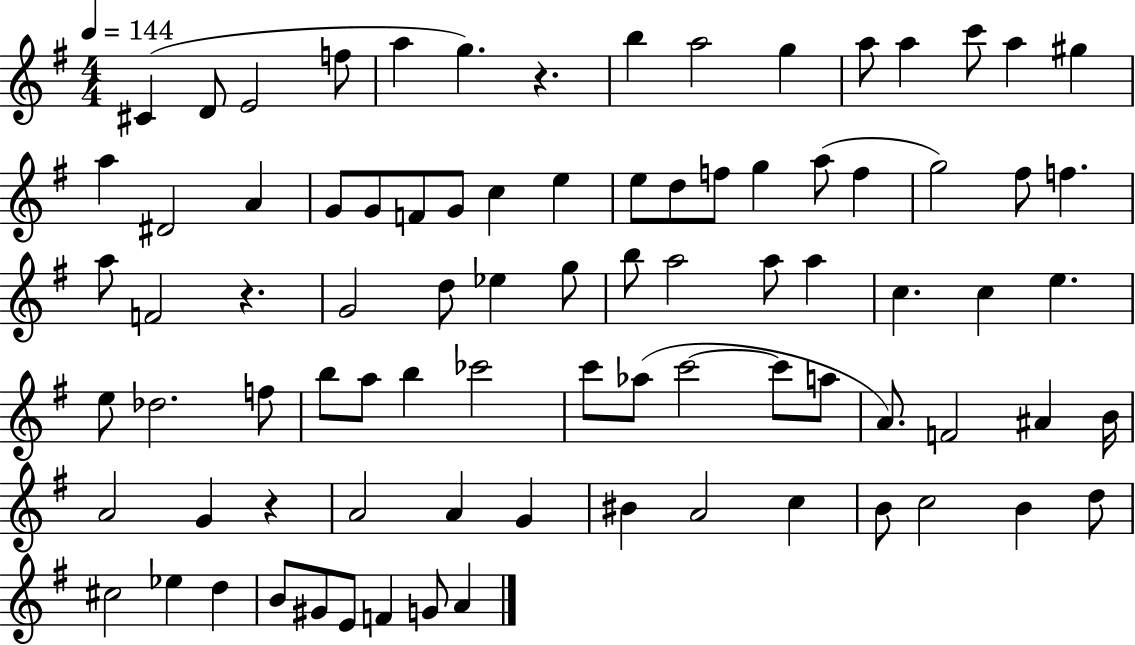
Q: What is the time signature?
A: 4/4